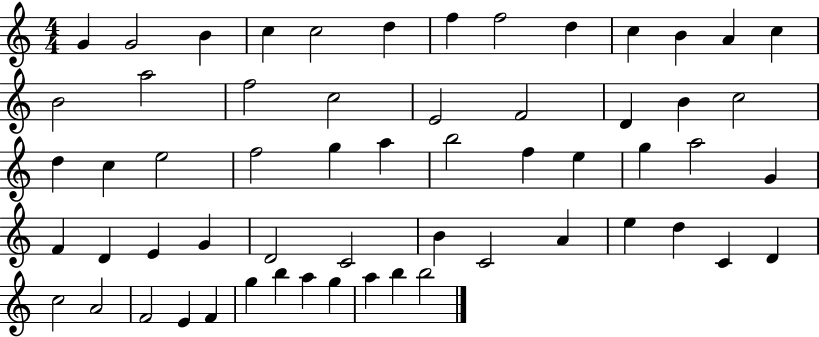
{
  \clef treble
  \numericTimeSignature
  \time 4/4
  \key c \major
  g'4 g'2 b'4 | c''4 c''2 d''4 | f''4 f''2 d''4 | c''4 b'4 a'4 c''4 | \break b'2 a''2 | f''2 c''2 | e'2 f'2 | d'4 b'4 c''2 | \break d''4 c''4 e''2 | f''2 g''4 a''4 | b''2 f''4 e''4 | g''4 a''2 g'4 | \break f'4 d'4 e'4 g'4 | d'2 c'2 | b'4 c'2 a'4 | e''4 d''4 c'4 d'4 | \break c''2 a'2 | f'2 e'4 f'4 | g''4 b''4 a''4 g''4 | a''4 b''4 b''2 | \break \bar "|."
}